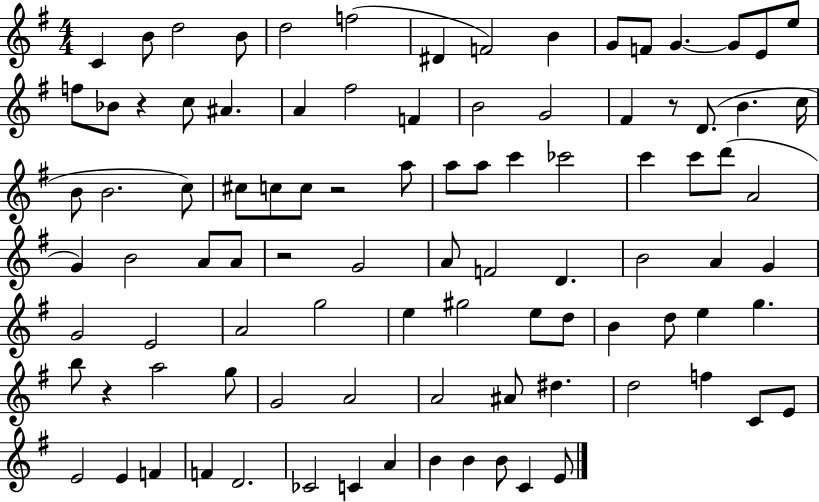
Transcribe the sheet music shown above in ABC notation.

X:1
T:
M:4/4
L:1/8
K:G
C2 B d4 B | d4 (=f4 | ^D2 =F4) B2 | G =F G3- G E e |
=f _B z2 c ^A3 | A2 f4 =F2 | B4 G4 | F2 z (D3/2 B3 c/2 |
B B6 c) | ^c =c =c z4 a | a a c'2 _c'4 | c'2 c' (d' A4 |
G2) B4 A A | z4 G4 | A =F4 D3 | B4 A2 G2 |
G4 E4 | A4 g4 | e2 ^g4 e d | B2 d e2 g3 |
b z2 a4 g | G4 A4 | A4 ^A ^d3 | d4 =f2 C E |
E4 E2 =F2 | =F2 D6 | _C4 =C2 A2 | B2 B2 B C2 E |]